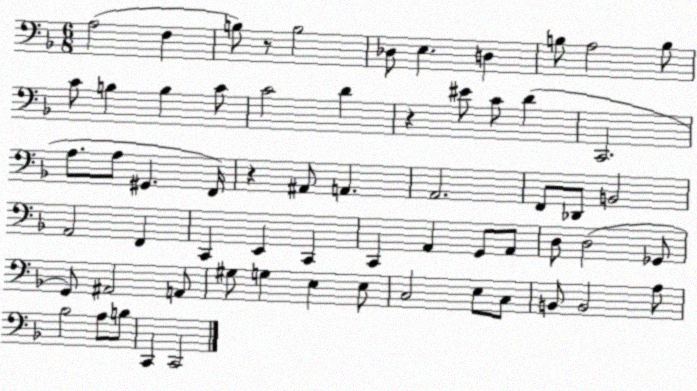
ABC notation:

X:1
T:
M:6/8
L:1/8
K:F clef=bass
(A,4 F,2 | =B,) z =B,4 | _D, E,3 =D,2 | =B, A,4 =B, |
C =B,2 =B,2 C | C4 D2 | z2 ^E C (D2 | C,,6 |
A,3/2 A, ^G,,3 F,,/2) | z2 ^A,, =A,,3 | A,,6 | F,, _D,, =B,,4 |
A,,4 F,,2 | C,,2 E,,2 C,,2 | C,,2 A,,2 G,, A,, | D, (D,4 _G,, |
G,,) ^A,,4 =A,, | ^G, =G,2 E,2 E, | C,4 E, C, | =B,, =B,,4 A, |
B,4 A, =B, | C,,2 C,,4 |]